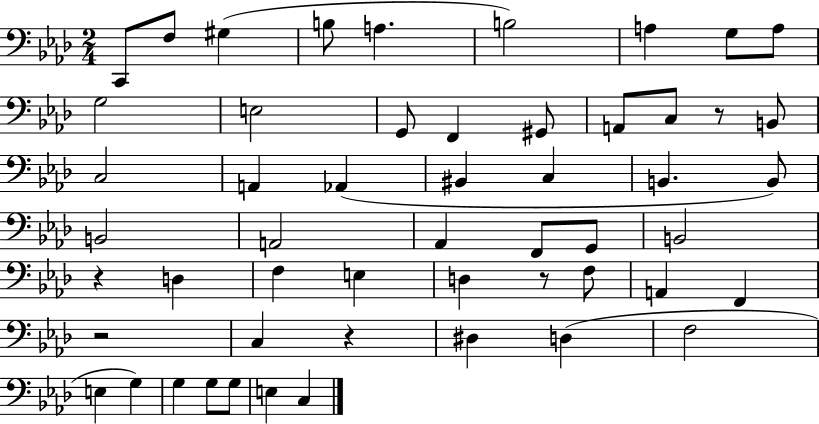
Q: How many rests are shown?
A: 5